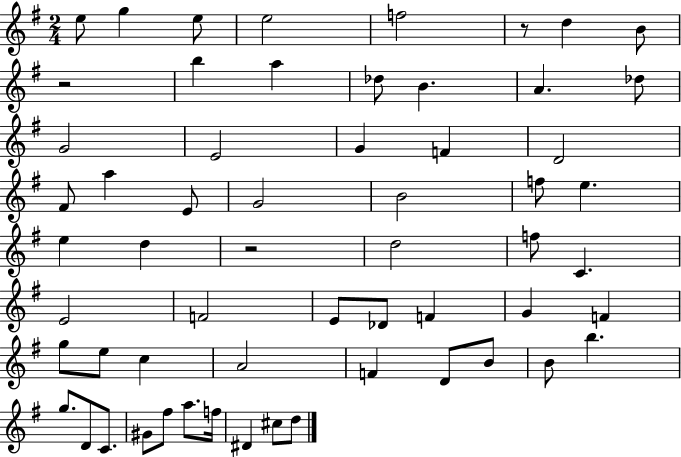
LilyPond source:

{
  \clef treble
  \numericTimeSignature
  \time 2/4
  \key g \major
  e''8 g''4 e''8 | e''2 | f''2 | r8 d''4 b'8 | \break r2 | b''4 a''4 | des''8 b'4. | a'4. des''8 | \break g'2 | e'2 | g'4 f'4 | d'2 | \break fis'8 a''4 e'8 | g'2 | b'2 | f''8 e''4. | \break e''4 d''4 | r2 | d''2 | f''8 c'4. | \break e'2 | f'2 | e'8 des'8 f'4 | g'4 f'4 | \break g''8 e''8 c''4 | a'2 | f'4 d'8 b'8 | b'8 b''4. | \break g''8. d'8 c'8. | gis'8 fis''8 a''8. f''16 | dis'4 cis''8 d''8 | \bar "|."
}